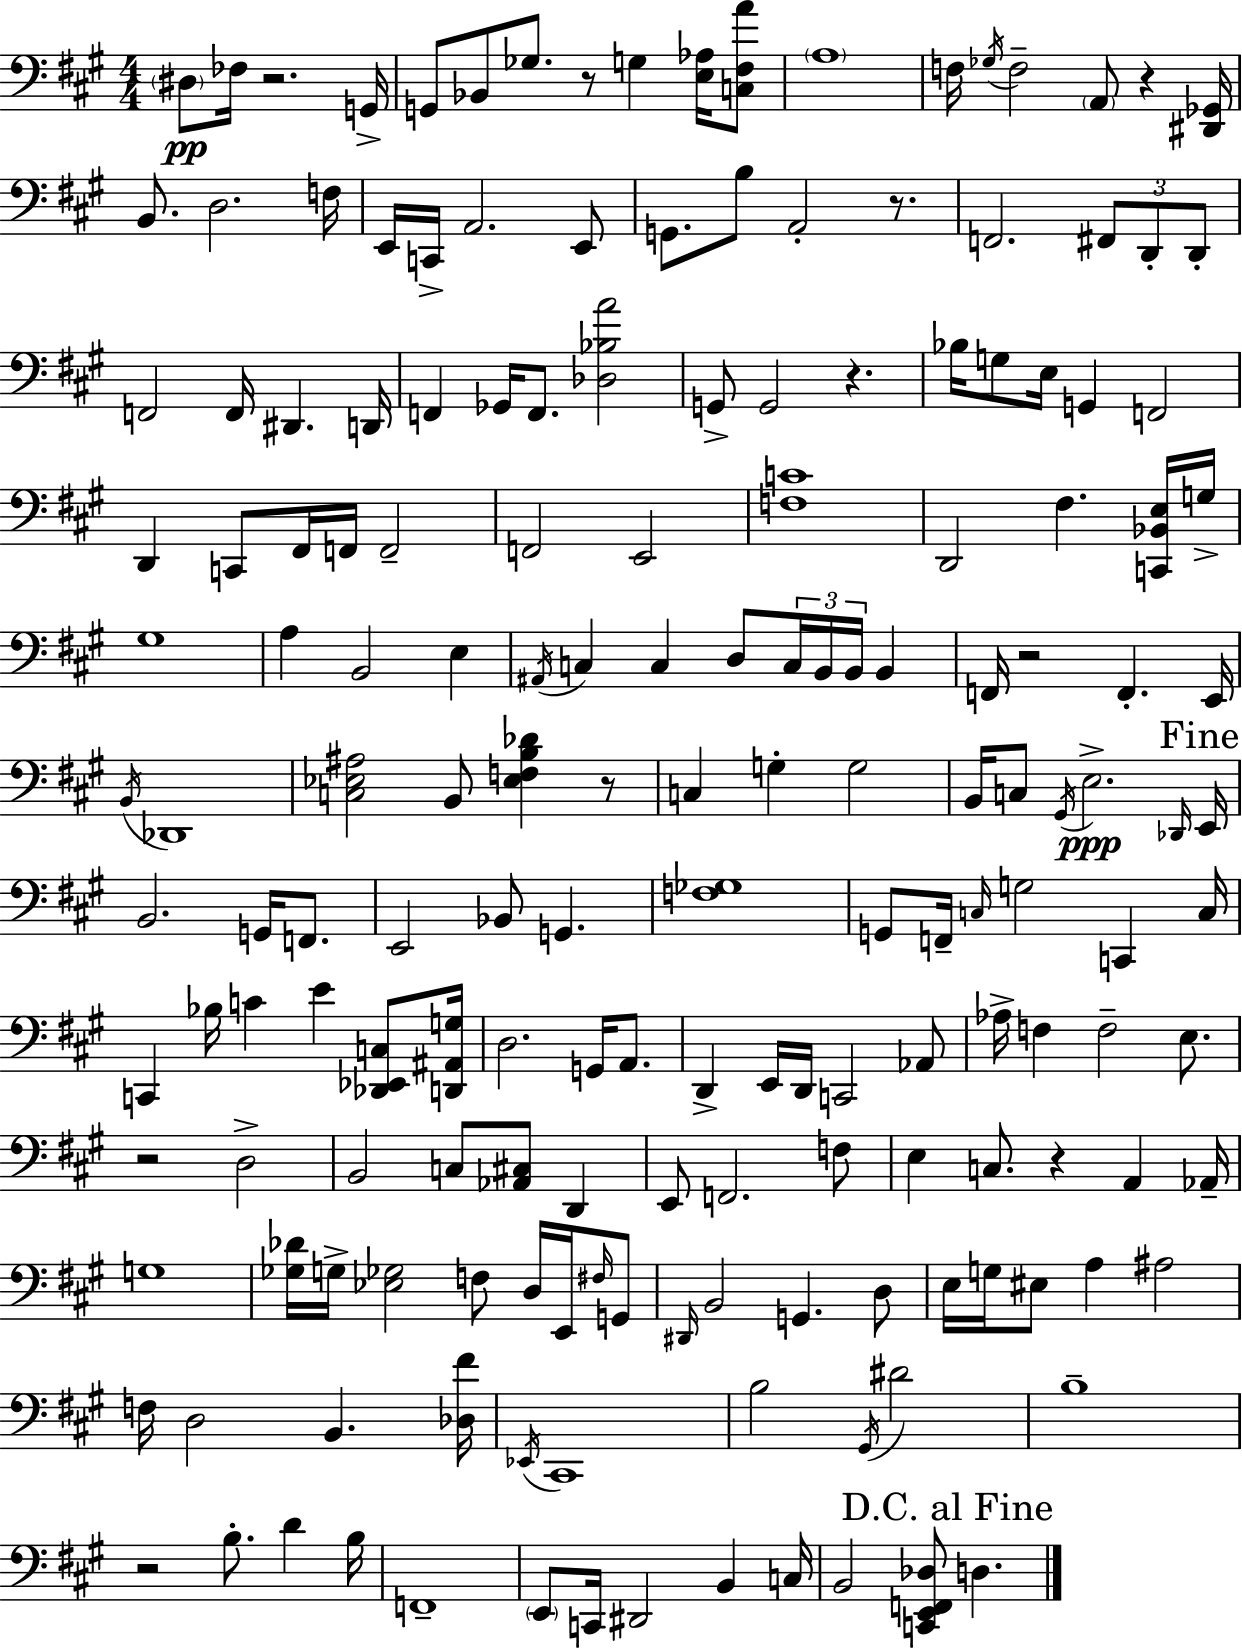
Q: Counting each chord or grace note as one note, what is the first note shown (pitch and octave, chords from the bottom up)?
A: D#3